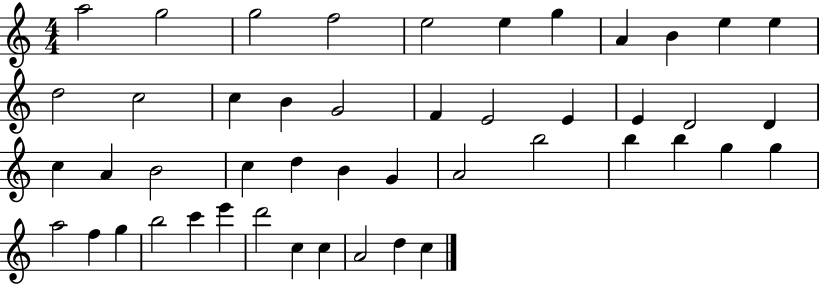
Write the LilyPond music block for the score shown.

{
  \clef treble
  \numericTimeSignature
  \time 4/4
  \key c \major
  a''2 g''2 | g''2 f''2 | e''2 e''4 g''4 | a'4 b'4 e''4 e''4 | \break d''2 c''2 | c''4 b'4 g'2 | f'4 e'2 e'4 | e'4 d'2 d'4 | \break c''4 a'4 b'2 | c''4 d''4 b'4 g'4 | a'2 b''2 | b''4 b''4 g''4 g''4 | \break a''2 f''4 g''4 | b''2 c'''4 e'''4 | d'''2 c''4 c''4 | a'2 d''4 c''4 | \break \bar "|."
}